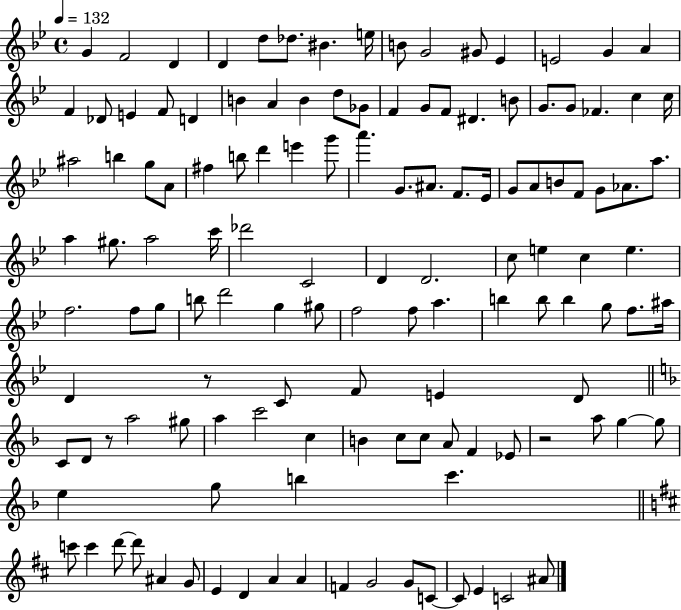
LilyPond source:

{
  \clef treble
  \time 4/4
  \defaultTimeSignature
  \key bes \major
  \tempo 4 = 132
  g'4 f'2 d'4 | d'4 d''8 des''8. bis'4. e''16 | b'8 g'2 gis'8 ees'4 | e'2 g'4 a'4 | \break f'4 des'8 e'4 f'8 d'4 | b'4 a'4 b'4 d''8 ges'8 | f'4 g'8 f'8 dis'4. b'8 | g'8. g'8 fes'4. c''4 c''16 | \break ais''2 b''4 g''8 a'8 | fis''4 b''8 d'''4 e'''4 g'''8 | a'''4. g'8. ais'8. f'8. ees'16 | g'8 a'8 b'8 f'8 g'8 aes'8. a''8. | \break a''4 gis''8. a''2 c'''16 | des'''2 c'2 | d'4 d'2. | c''8 e''4 c''4 e''4. | \break f''2. f''8 g''8 | b''8 d'''2 g''4 gis''8 | f''2 f''8 a''4. | b''4 b''8 b''4 g''8 f''8. ais''16 | \break d'4 r8 c'8 f'8 e'4 d'8 | \bar "||" \break \key f \major c'8 d'8 r8 a''2 gis''8 | a''4 c'''2 c''4 | b'4 c''8 c''8 a'8 f'4 ees'8 | r2 a''8 g''4~ g''8 | \break e''4 g''8 b''4 c'''4. | \bar "||" \break \key b \minor c'''8 c'''4 d'''8~ d'''8 ais'4 g'8 | e'4 d'4 a'4 a'4 | f'4 g'2 g'8 c'8~ | c'8 e'4 c'2 ais'8 | \break \bar "|."
}